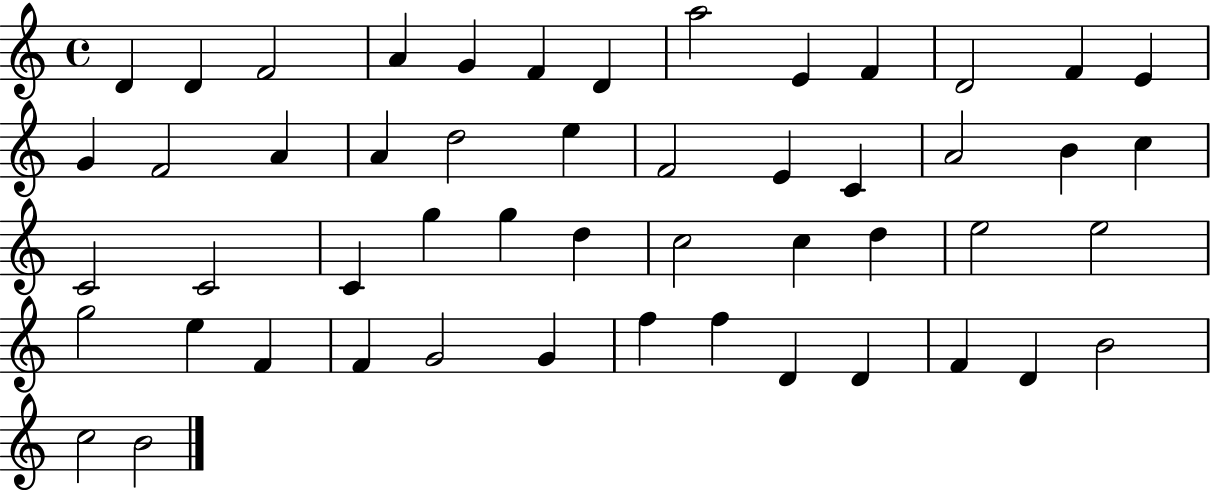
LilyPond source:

{
  \clef treble
  \time 4/4
  \defaultTimeSignature
  \key c \major
  d'4 d'4 f'2 | a'4 g'4 f'4 d'4 | a''2 e'4 f'4 | d'2 f'4 e'4 | \break g'4 f'2 a'4 | a'4 d''2 e''4 | f'2 e'4 c'4 | a'2 b'4 c''4 | \break c'2 c'2 | c'4 g''4 g''4 d''4 | c''2 c''4 d''4 | e''2 e''2 | \break g''2 e''4 f'4 | f'4 g'2 g'4 | f''4 f''4 d'4 d'4 | f'4 d'4 b'2 | \break c''2 b'2 | \bar "|."
}